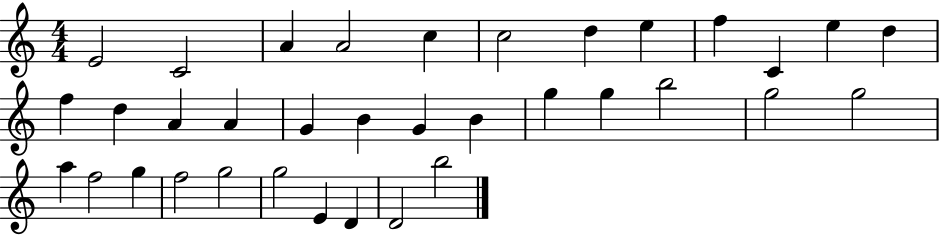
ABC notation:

X:1
T:
M:4/4
L:1/8
K:C
E4 C4 | A2 A4 c2 | c4 d2 e2 | f2 C2 e2 d2 |
f2 d2 A2 A2 | G2 B2 G2 B2 | g2 g2 b4 | g4 g4 |
a2 f4 g2 | f4 g4 | g4 E2 D2 | D4 b4 |]